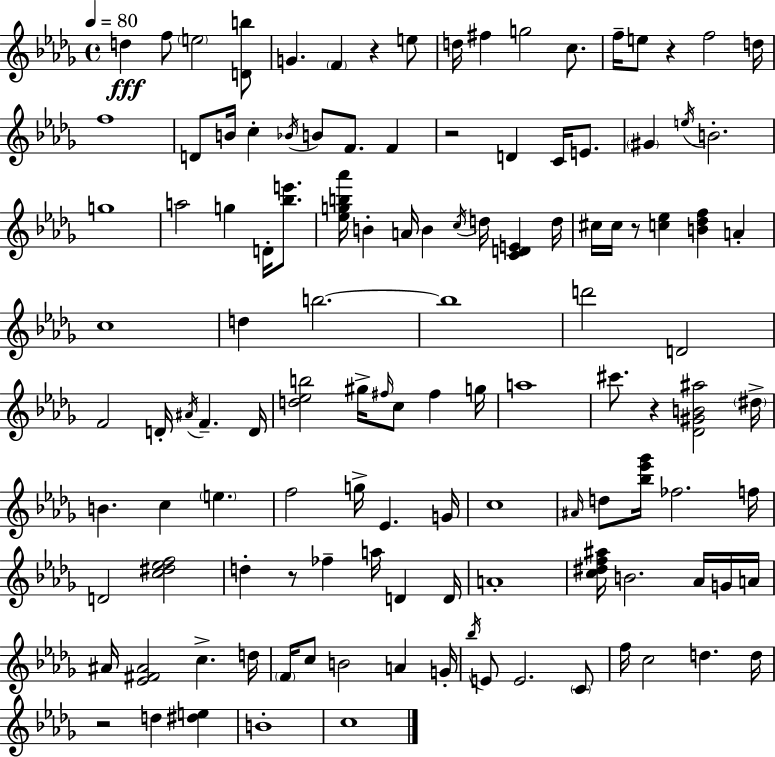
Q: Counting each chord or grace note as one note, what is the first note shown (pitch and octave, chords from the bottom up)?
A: D5